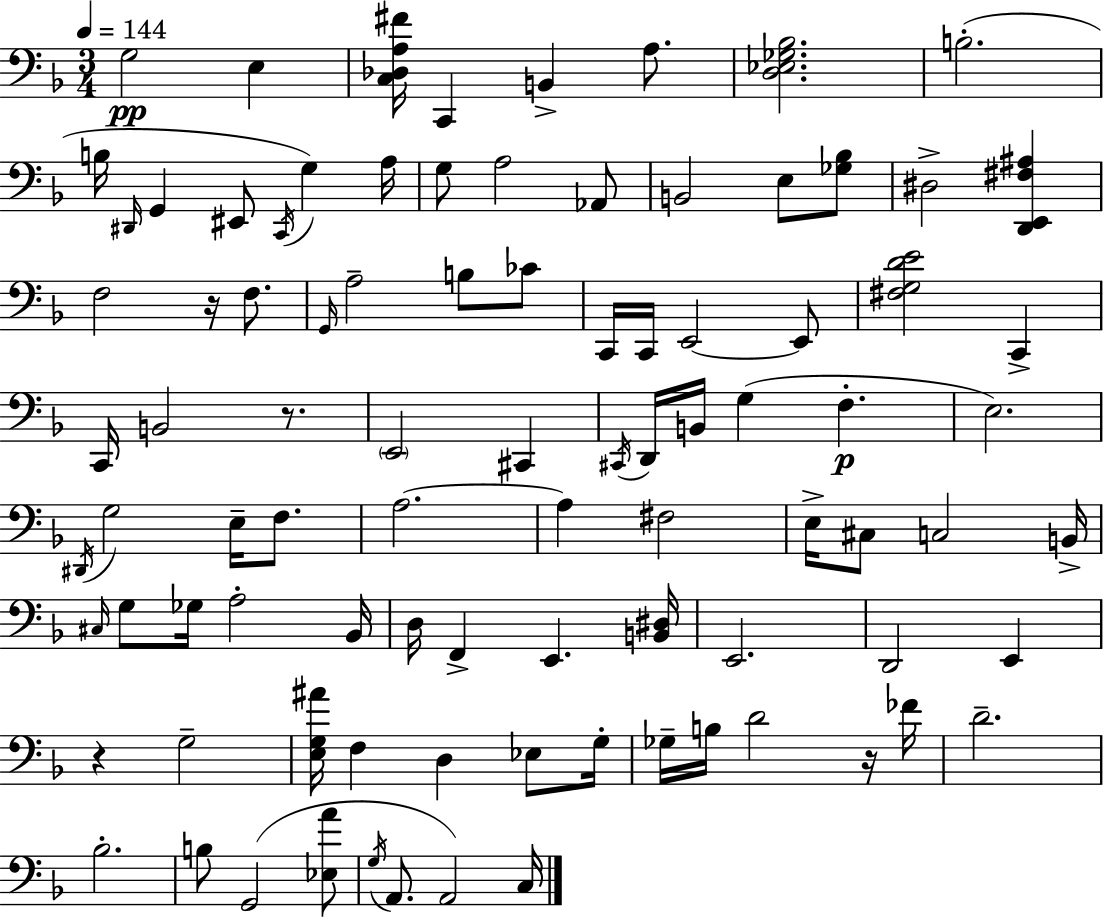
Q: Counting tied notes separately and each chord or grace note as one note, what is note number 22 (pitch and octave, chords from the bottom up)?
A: D#3